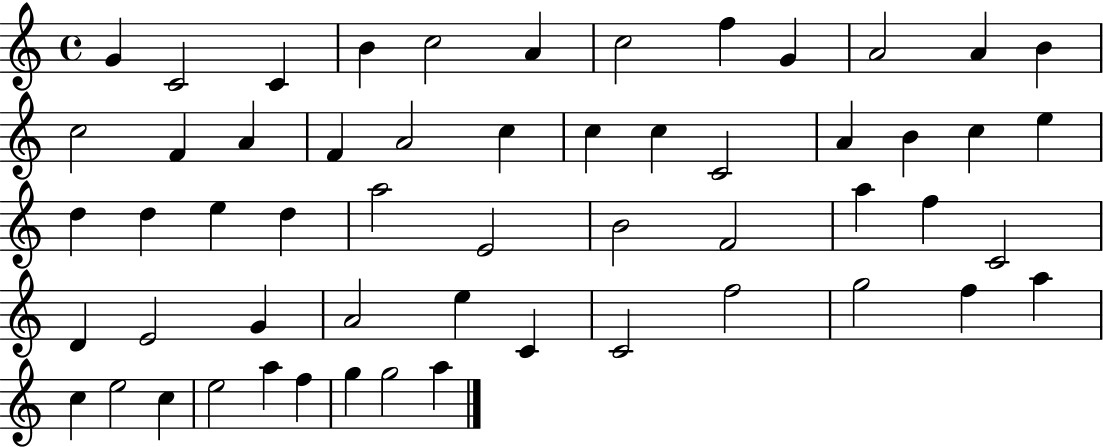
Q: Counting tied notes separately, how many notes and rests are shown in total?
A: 56